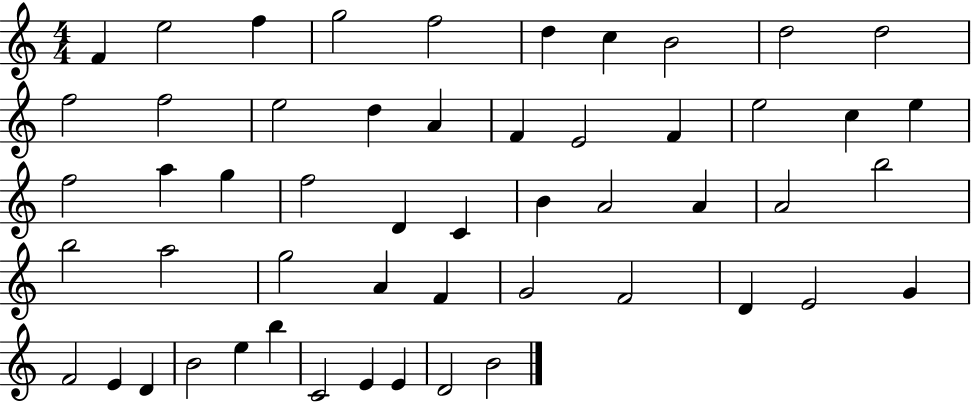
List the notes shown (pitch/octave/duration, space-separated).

F4/q E5/h F5/q G5/h F5/h D5/q C5/q B4/h D5/h D5/h F5/h F5/h E5/h D5/q A4/q F4/q E4/h F4/q E5/h C5/q E5/q F5/h A5/q G5/q F5/h D4/q C4/q B4/q A4/h A4/q A4/h B5/h B5/h A5/h G5/h A4/q F4/q G4/h F4/h D4/q E4/h G4/q F4/h E4/q D4/q B4/h E5/q B5/q C4/h E4/q E4/q D4/h B4/h